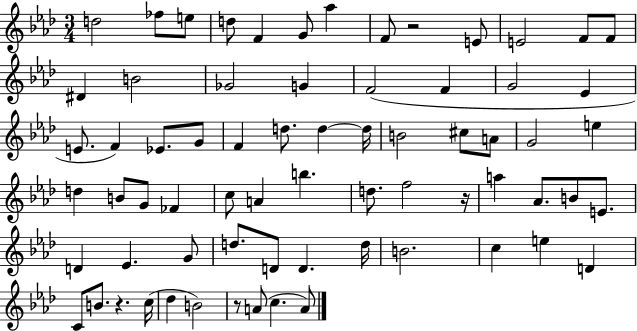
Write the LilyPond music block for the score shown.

{
  \clef treble
  \numericTimeSignature
  \time 3/4
  \key aes \major
  d''2 fes''8 e''8 | d''8 f'4 g'8 aes''4 | f'8 r2 e'8 | e'2 f'8 f'8 | \break dis'4 b'2 | ges'2 g'4 | f'2( f'4 | g'2 ees'4 | \break e'8. f'4) ees'8. g'8 | f'4 d''8. d''4~ d''16 | b'2 cis''8 a'8 | g'2 e''4 | \break d''4 b'8 g'8 fes'4 | c''8 a'4 b''4. | d''8. f''2 r16 | a''4 aes'8. b'8 e'8. | \break d'4 ees'4. g'8 | d''8. d'8 d'4. d''16 | b'2. | c''4 e''4 d'4 | \break c'8 b'8. r4. c''16( | des''4 b'2) | r8 a'8( c''4. a'8) | \bar "|."
}